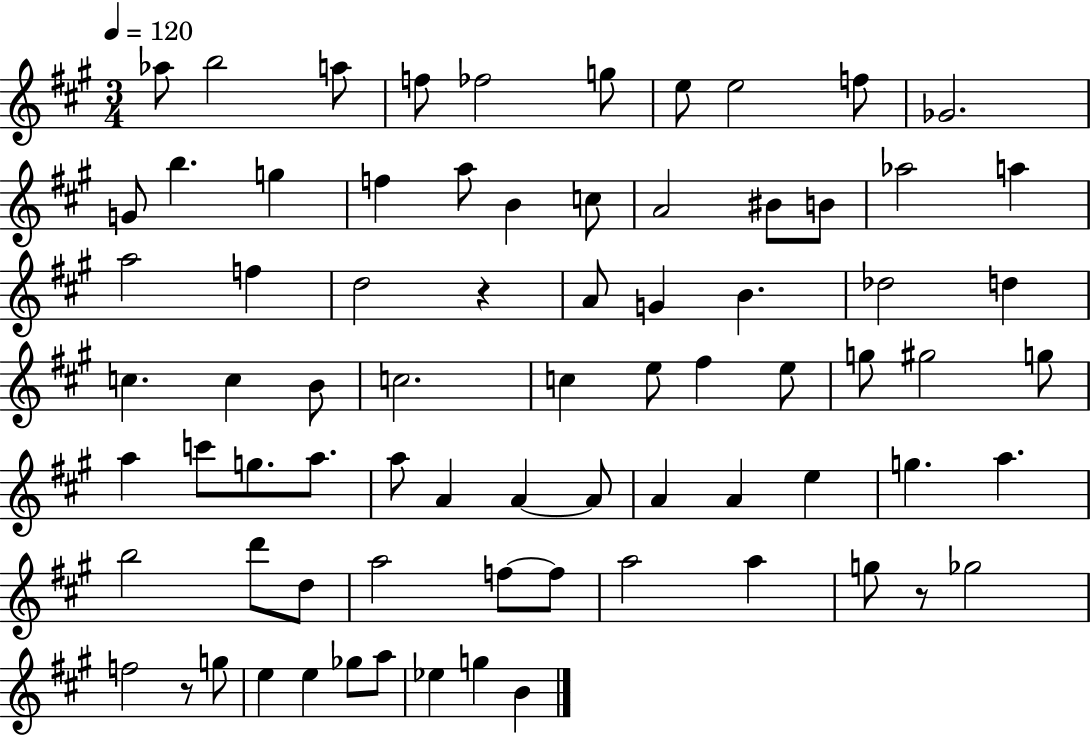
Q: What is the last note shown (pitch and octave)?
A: B4